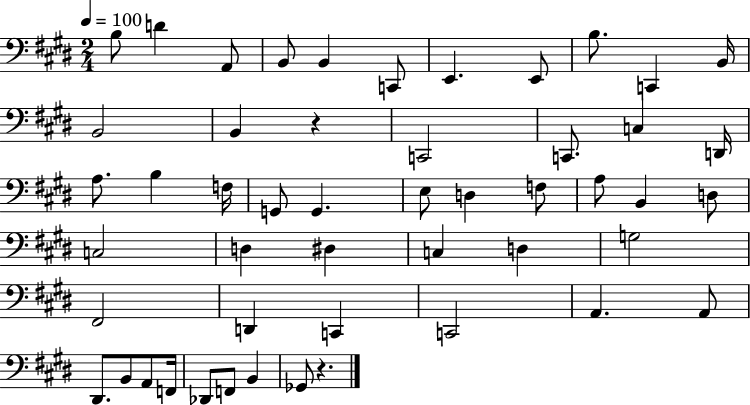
{
  \clef bass
  \numericTimeSignature
  \time 2/4
  \key e \major
  \tempo 4 = 100
  b8 d'4 a,8 | b,8 b,4 c,8 | e,4. e,8 | b8. c,4 b,16 | \break b,2 | b,4 r4 | c,2 | c,8. c4 d,16 | \break a8. b4 f16 | g,8 g,4. | e8 d4 f8 | a8 b,4 d8 | \break c2 | d4 dis4 | c4 d4 | g2 | \break fis,2 | d,4 c,4 | c,2 | a,4. a,8 | \break dis,8. b,8 a,8 f,16 | des,8 f,8 b,4 | ges,8 r4. | \bar "|."
}